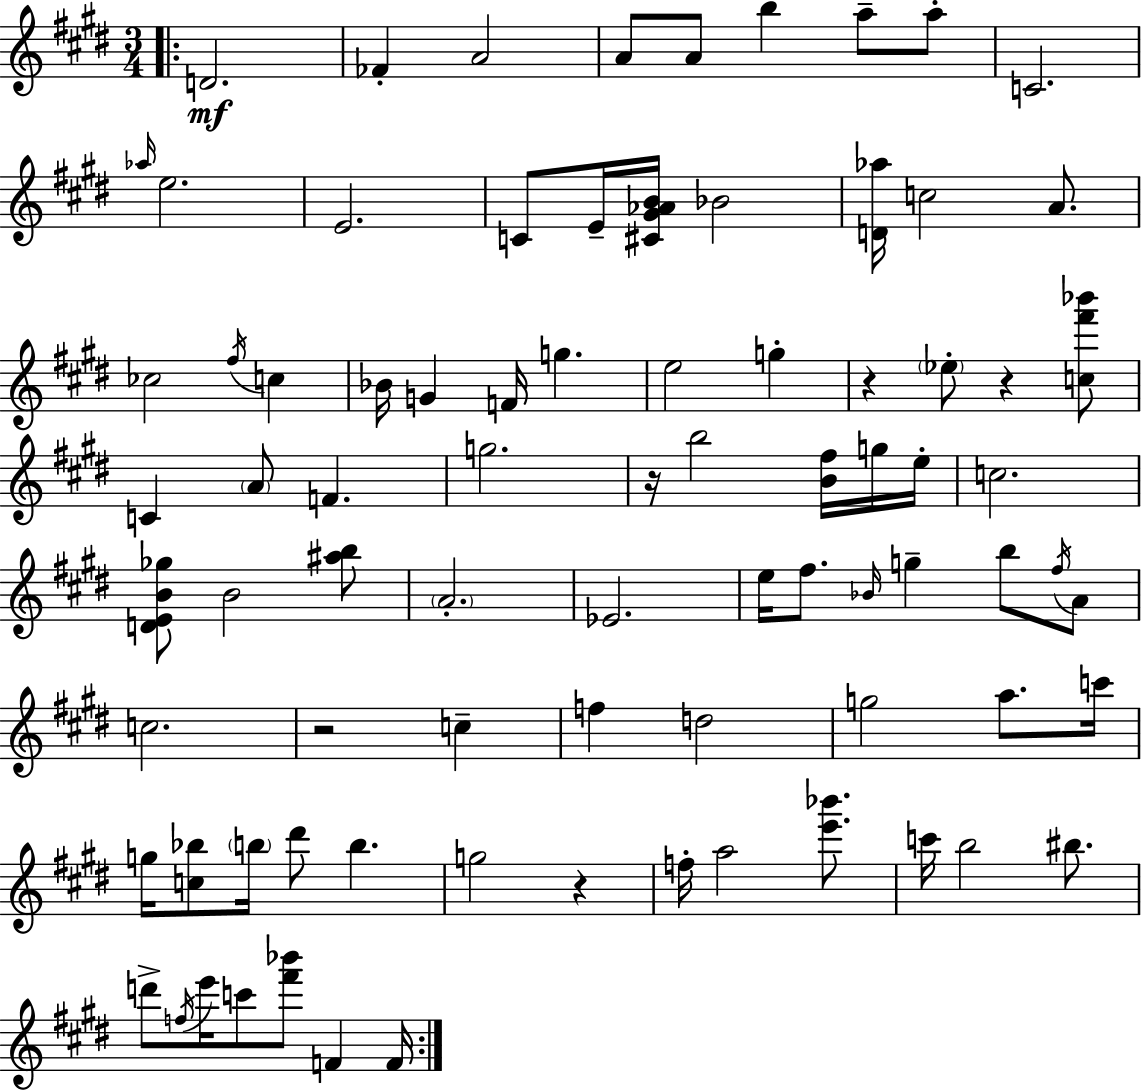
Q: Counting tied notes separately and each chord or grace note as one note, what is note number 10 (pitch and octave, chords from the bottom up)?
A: Ab5